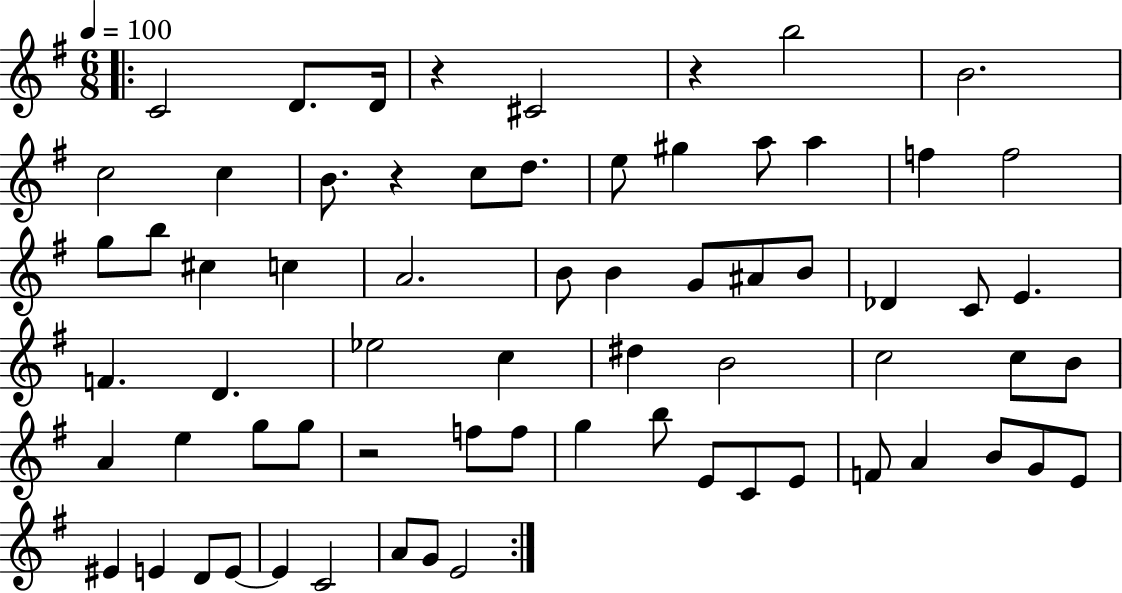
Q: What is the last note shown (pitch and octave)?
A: E4